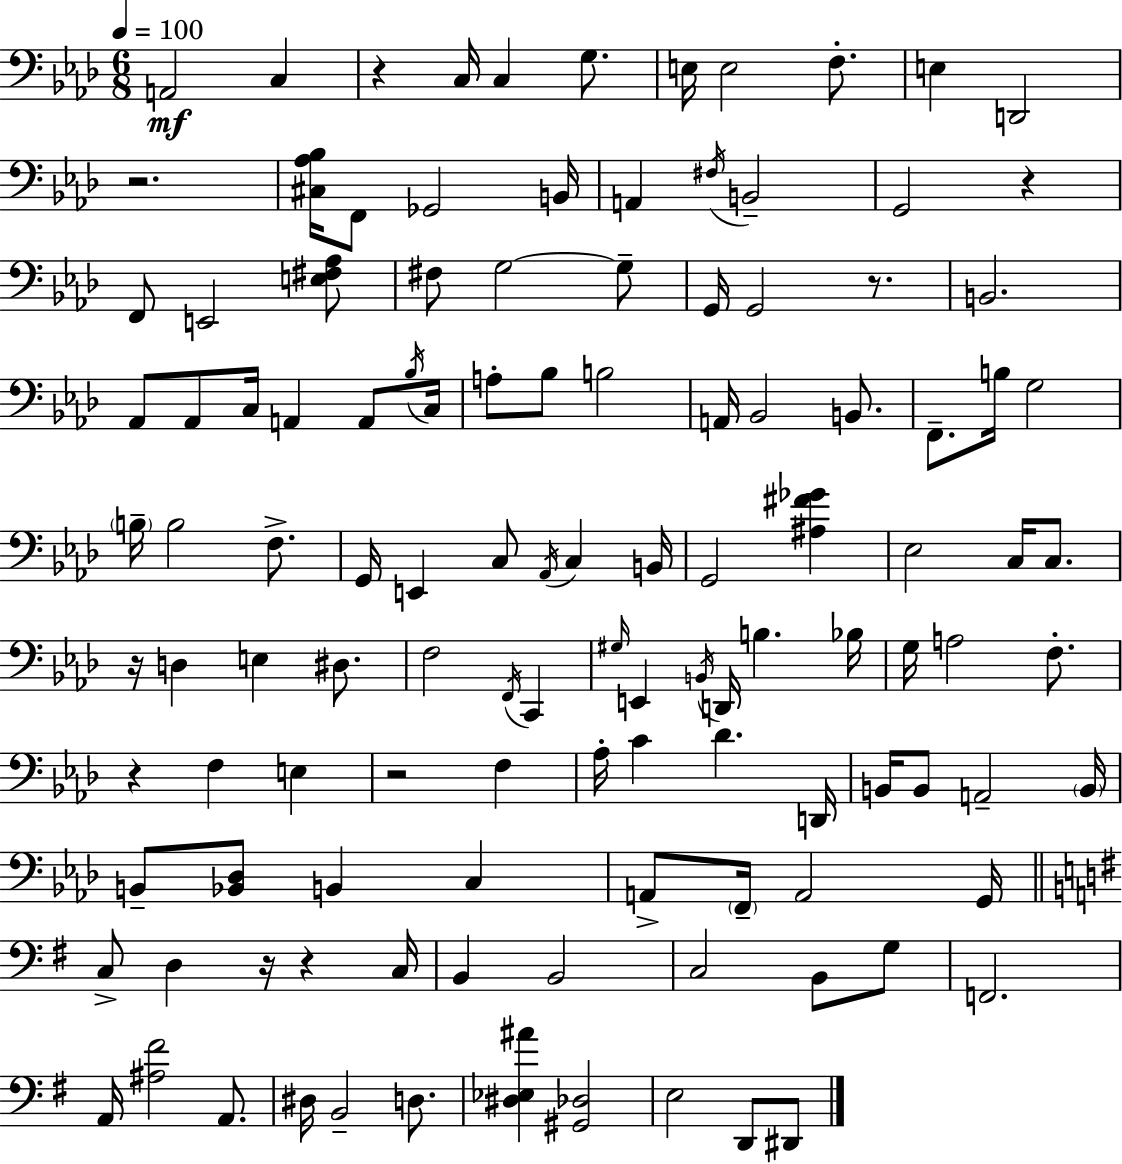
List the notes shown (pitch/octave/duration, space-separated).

A2/h C3/q R/q C3/s C3/q G3/e. E3/s E3/h F3/e. E3/q D2/h R/h. [C#3,Ab3,Bb3]/s F2/e Gb2/h B2/s A2/q {F#3/s} B2/h G2/h R/q F2/e E2/h [E3,F#3,Ab3]/e F#3/e G3/h G3/e G2/s G2/h R/e. B2/h. Ab2/e Ab2/e C3/s A2/q A2/e {Bb3/s} C3/s A3/e Bb3/e B3/h A2/s Bb2/h B2/e. F2/e. B3/s G3/h B3/s B3/h F3/e. G2/s E2/q C3/e {Ab2/s} C3/q B2/s G2/h [A#3,F#4,Gb4]/q Eb3/h C3/s C3/e. R/s D3/q E3/q D#3/e. F3/h {F2/s} C2/q {G#3/s} E2/q {B2/s} D2/s B3/q. Bb3/s G3/s A3/h F3/e. R/q F3/q E3/q R/h F3/q Ab3/s C4/q Db4/q. D2/s B2/s B2/e A2/h B2/s B2/e [Bb2,Db3]/e B2/q C3/q A2/e F2/s A2/h G2/s C3/e D3/q R/s R/q C3/s B2/q B2/h C3/h B2/e G3/e F2/h. A2/s [A#3,F#4]/h A2/e. D#3/s B2/h D3/e. [D#3,Eb3,A#4]/q [G#2,Db3]/h E3/h D2/e D#2/e